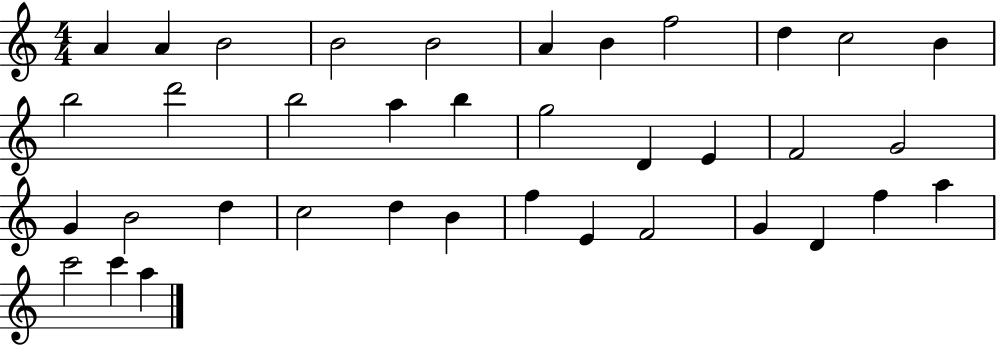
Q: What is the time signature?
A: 4/4